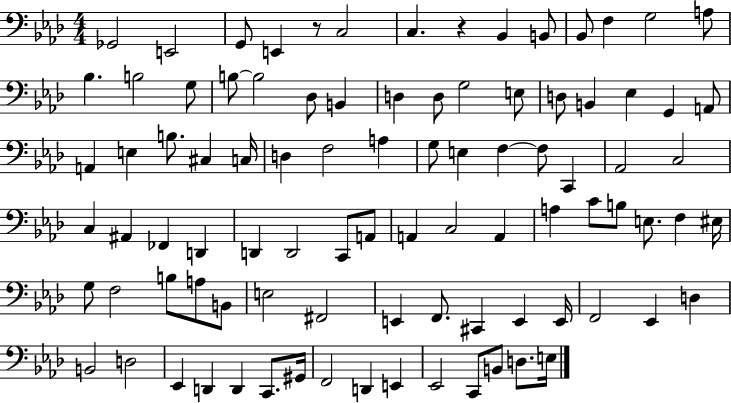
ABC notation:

X:1
T:
M:4/4
L:1/8
K:Ab clef=bass
_G,,4 =E,,4 | G,, =E,,2 z C,4 | C,3 z2 B,,2 =B,, | B,, F,2 G,4 =A, |
B,3 =B,4 G, | =B,- =B,4 D, =B,,2 | =D,2 =D, G,4 =E, | =D, =B,,2 E,2 G,,2 =A,, |
=A,,2 =E,2 =B,3/2 ^C,2 =C,/2 | =D,2 F,4 =A,2 | G, =E,2 F,2- F, C,,2 | A,,4 C,4 |
C,2 ^A,,2 _F,,2 =D,,2 | =D,,2 =D,,4 C,, =A,, | =A,,2 C,4 =A,,2 | =A,2 C =B, =E,3/2 F,2 ^E,/2 |
G, F,4 =B, =A, =B,, | =E,4 ^F,,4 | =E,,2 F,,3/2 ^C,,2 =E,,2 =E,,/2 | F,,4 E,,2 =D,2 |
=B,,4 =D,4 | E,,2 =D,,2 =D,,2 C,,3/2 ^G,,/2 | F,,4 =D,,2 =E,,2 | E,,4 C,, =B,, =D,3/2 =E,/2 |]